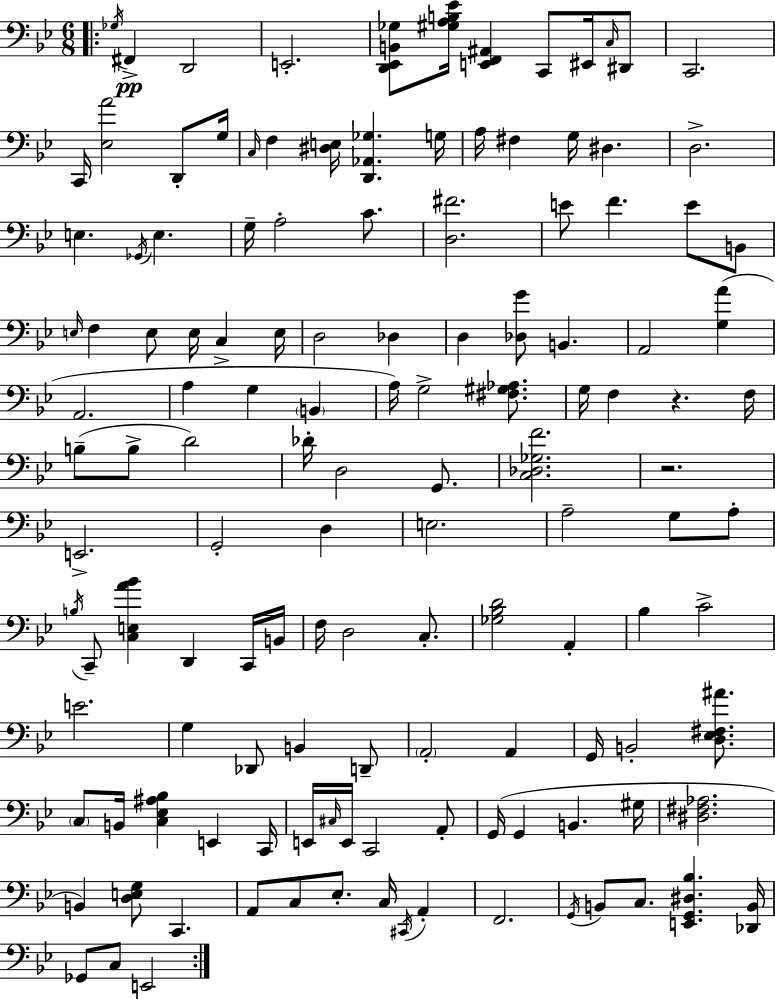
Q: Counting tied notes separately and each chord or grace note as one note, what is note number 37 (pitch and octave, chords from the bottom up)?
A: B2